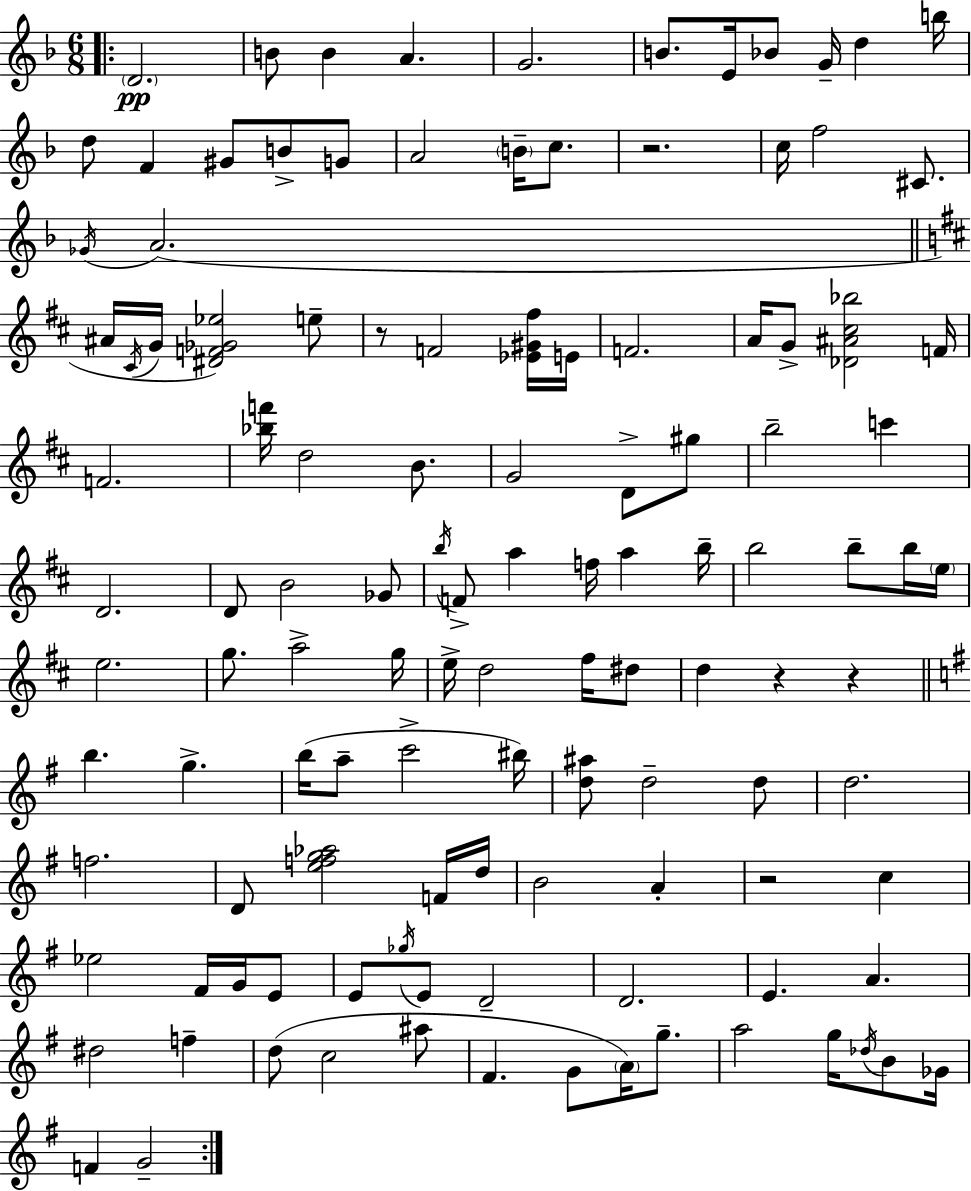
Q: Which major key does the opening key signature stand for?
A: F major